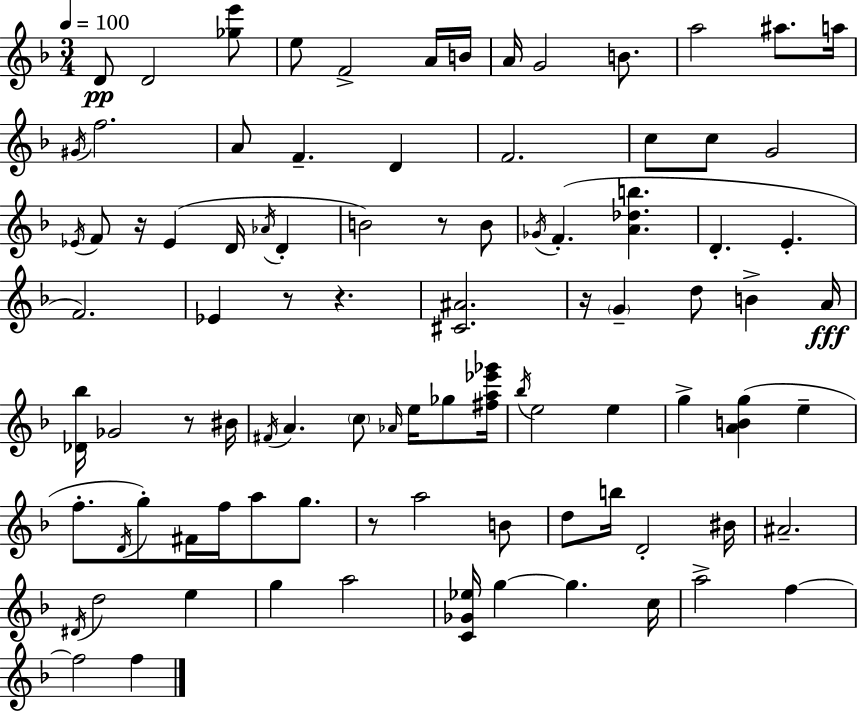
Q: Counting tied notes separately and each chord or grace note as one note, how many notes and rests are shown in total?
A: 92